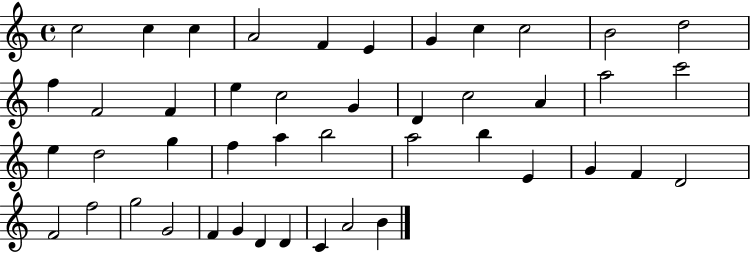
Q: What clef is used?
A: treble